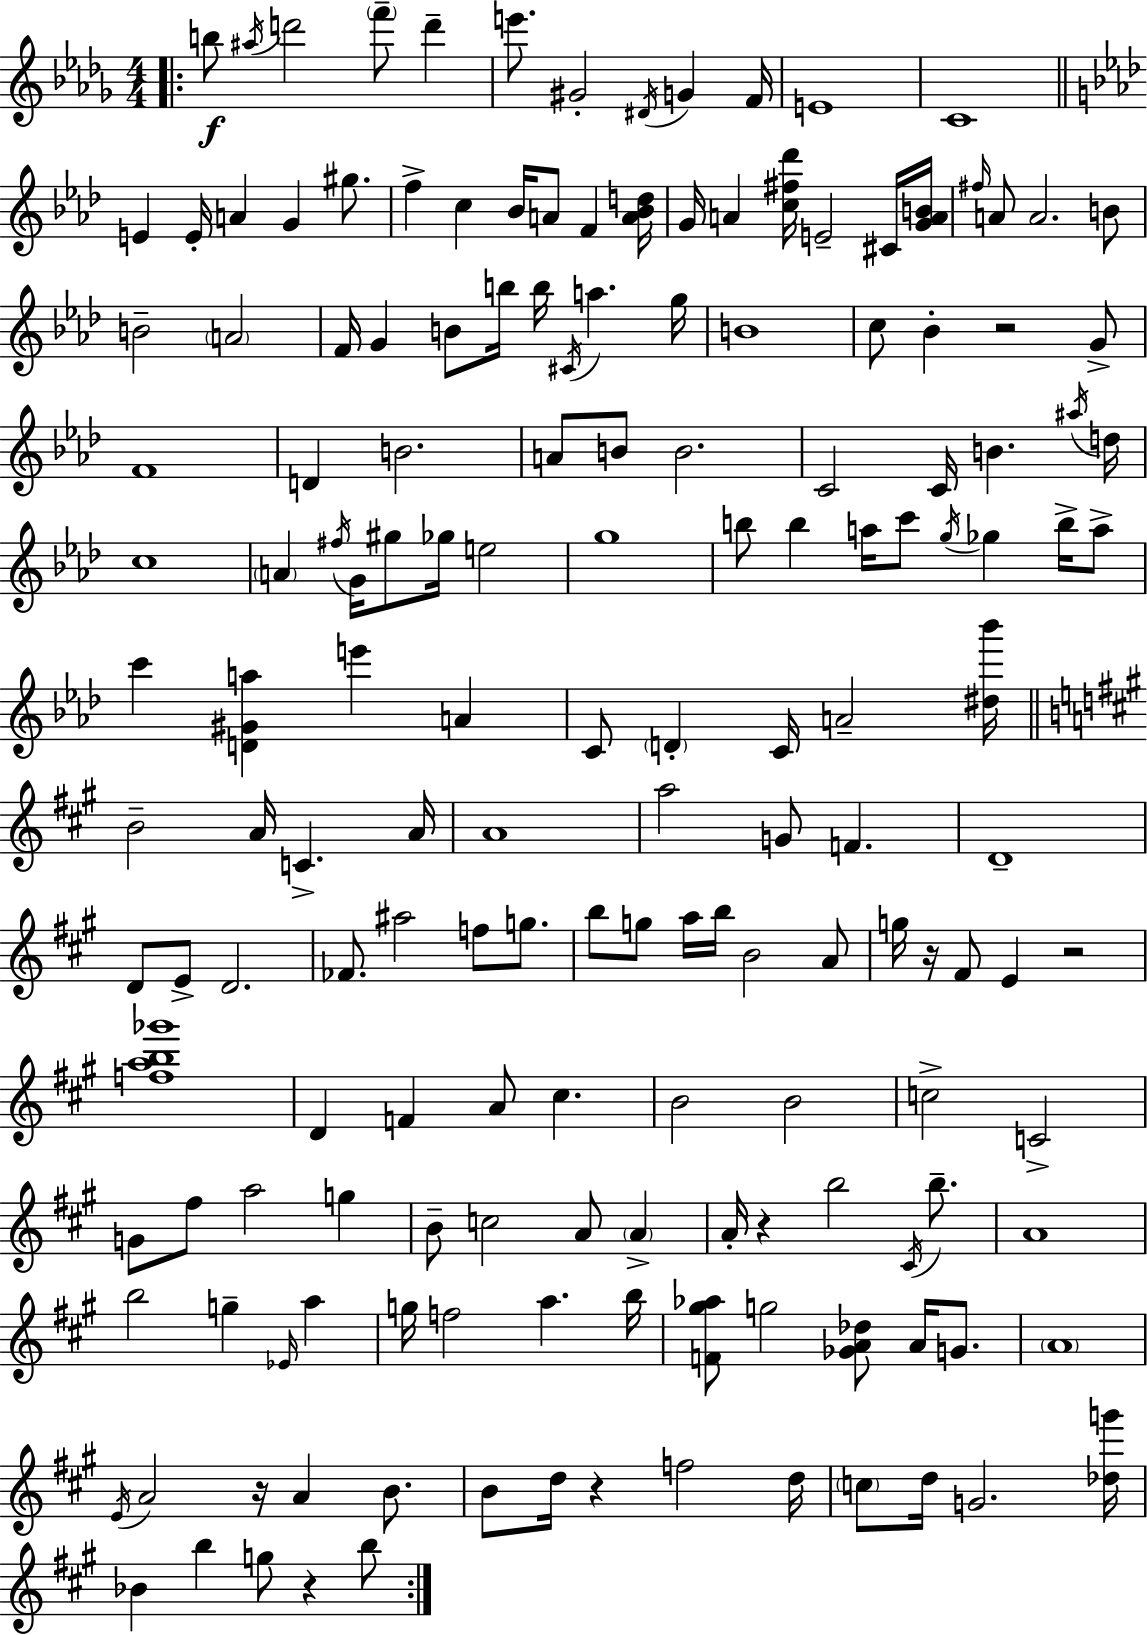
{
  \clef treble
  \numericTimeSignature
  \time 4/4
  \key bes \minor
  \repeat volta 2 { \bar ".|:" b''8\f \acciaccatura { ais''16 } d'''2 \parenthesize f'''8-- d'''4-- | e'''8. gis'2-. \acciaccatura { dis'16 } g'4 f'16 | e'1 | c'1 | \break \bar "||" \break \key f \minor e'4 e'16-. a'4 g'4 gis''8. | f''4-> c''4 bes'16 a'8 f'4 <a' bes' d''>16 | g'16 a'4 <c'' fis'' des'''>16 e'2-- cis'16 <g' a' b'>16 | \grace { fis''16 } a'8 a'2. b'8 | \break b'2-- \parenthesize a'2 | f'16 g'4 b'8 b''16 b''16 \acciaccatura { cis'16 } a''4. g''16 | b'1 | c''8 bes'4-. r2 g'8-> | \break f'1 | d'4 b'2. | a'8 b'8 b'2. | c'2 c'16 b'4. \acciaccatura { ais''16 } d''16 | \break c''1 | \parenthesize a'4 \acciaccatura { fis''16 } g'16 gis''8 ges''16 e''2 | g''1 | b''8 b''4 a''16 c'''8 \acciaccatura { g''16 } ges''4 b''16-> a''8-> | \break c'''4 <d' gis' a''>4 e'''4 a'4 | c'8 \parenthesize d'4-. c'16 a'2-- <dis'' bes'''>16 | \bar "||" \break \key a \major b'2-- a'16 c'4.-> a'16 | a'1 | a''2 g'8 f'4. | d'1-- | \break d'8 e'8-> d'2. | fes'8. ais''2 f''8 g''8. | b''8 g''8 a''16 b''16 b'2 a'8 | g''16 r16 fis'8 e'4 r2 | \break <f'' a'' b'' ges'''>1 | d'4 f'4 a'8 cis''4. | b'2 b'2 | c''2-> c'2-> | \break g'8 fis''8 a''2 g''4 | b'8-- c''2 a'8 \parenthesize a'4-> | a'16-. r4 b''2 \acciaccatura { cis'16 } b''8.-- | a'1 | \break b''2 g''4-- \grace { ees'16 } a''4 | g''16 f''2 a''4. b''16 | <f' gis'' aes''>8 g''2 <ges' a' des''>8 a'16 g'8. | \parenthesize a'1 | \break \acciaccatura { e'16 } a'2 r16 a'4 b'8. | b'8 d''16 r4 f''2 d''16 | \parenthesize c''8 d''16 g'2. <des'' g'''>16 | bes'4 b''4 g''8 r4 b''8 | \break }
}